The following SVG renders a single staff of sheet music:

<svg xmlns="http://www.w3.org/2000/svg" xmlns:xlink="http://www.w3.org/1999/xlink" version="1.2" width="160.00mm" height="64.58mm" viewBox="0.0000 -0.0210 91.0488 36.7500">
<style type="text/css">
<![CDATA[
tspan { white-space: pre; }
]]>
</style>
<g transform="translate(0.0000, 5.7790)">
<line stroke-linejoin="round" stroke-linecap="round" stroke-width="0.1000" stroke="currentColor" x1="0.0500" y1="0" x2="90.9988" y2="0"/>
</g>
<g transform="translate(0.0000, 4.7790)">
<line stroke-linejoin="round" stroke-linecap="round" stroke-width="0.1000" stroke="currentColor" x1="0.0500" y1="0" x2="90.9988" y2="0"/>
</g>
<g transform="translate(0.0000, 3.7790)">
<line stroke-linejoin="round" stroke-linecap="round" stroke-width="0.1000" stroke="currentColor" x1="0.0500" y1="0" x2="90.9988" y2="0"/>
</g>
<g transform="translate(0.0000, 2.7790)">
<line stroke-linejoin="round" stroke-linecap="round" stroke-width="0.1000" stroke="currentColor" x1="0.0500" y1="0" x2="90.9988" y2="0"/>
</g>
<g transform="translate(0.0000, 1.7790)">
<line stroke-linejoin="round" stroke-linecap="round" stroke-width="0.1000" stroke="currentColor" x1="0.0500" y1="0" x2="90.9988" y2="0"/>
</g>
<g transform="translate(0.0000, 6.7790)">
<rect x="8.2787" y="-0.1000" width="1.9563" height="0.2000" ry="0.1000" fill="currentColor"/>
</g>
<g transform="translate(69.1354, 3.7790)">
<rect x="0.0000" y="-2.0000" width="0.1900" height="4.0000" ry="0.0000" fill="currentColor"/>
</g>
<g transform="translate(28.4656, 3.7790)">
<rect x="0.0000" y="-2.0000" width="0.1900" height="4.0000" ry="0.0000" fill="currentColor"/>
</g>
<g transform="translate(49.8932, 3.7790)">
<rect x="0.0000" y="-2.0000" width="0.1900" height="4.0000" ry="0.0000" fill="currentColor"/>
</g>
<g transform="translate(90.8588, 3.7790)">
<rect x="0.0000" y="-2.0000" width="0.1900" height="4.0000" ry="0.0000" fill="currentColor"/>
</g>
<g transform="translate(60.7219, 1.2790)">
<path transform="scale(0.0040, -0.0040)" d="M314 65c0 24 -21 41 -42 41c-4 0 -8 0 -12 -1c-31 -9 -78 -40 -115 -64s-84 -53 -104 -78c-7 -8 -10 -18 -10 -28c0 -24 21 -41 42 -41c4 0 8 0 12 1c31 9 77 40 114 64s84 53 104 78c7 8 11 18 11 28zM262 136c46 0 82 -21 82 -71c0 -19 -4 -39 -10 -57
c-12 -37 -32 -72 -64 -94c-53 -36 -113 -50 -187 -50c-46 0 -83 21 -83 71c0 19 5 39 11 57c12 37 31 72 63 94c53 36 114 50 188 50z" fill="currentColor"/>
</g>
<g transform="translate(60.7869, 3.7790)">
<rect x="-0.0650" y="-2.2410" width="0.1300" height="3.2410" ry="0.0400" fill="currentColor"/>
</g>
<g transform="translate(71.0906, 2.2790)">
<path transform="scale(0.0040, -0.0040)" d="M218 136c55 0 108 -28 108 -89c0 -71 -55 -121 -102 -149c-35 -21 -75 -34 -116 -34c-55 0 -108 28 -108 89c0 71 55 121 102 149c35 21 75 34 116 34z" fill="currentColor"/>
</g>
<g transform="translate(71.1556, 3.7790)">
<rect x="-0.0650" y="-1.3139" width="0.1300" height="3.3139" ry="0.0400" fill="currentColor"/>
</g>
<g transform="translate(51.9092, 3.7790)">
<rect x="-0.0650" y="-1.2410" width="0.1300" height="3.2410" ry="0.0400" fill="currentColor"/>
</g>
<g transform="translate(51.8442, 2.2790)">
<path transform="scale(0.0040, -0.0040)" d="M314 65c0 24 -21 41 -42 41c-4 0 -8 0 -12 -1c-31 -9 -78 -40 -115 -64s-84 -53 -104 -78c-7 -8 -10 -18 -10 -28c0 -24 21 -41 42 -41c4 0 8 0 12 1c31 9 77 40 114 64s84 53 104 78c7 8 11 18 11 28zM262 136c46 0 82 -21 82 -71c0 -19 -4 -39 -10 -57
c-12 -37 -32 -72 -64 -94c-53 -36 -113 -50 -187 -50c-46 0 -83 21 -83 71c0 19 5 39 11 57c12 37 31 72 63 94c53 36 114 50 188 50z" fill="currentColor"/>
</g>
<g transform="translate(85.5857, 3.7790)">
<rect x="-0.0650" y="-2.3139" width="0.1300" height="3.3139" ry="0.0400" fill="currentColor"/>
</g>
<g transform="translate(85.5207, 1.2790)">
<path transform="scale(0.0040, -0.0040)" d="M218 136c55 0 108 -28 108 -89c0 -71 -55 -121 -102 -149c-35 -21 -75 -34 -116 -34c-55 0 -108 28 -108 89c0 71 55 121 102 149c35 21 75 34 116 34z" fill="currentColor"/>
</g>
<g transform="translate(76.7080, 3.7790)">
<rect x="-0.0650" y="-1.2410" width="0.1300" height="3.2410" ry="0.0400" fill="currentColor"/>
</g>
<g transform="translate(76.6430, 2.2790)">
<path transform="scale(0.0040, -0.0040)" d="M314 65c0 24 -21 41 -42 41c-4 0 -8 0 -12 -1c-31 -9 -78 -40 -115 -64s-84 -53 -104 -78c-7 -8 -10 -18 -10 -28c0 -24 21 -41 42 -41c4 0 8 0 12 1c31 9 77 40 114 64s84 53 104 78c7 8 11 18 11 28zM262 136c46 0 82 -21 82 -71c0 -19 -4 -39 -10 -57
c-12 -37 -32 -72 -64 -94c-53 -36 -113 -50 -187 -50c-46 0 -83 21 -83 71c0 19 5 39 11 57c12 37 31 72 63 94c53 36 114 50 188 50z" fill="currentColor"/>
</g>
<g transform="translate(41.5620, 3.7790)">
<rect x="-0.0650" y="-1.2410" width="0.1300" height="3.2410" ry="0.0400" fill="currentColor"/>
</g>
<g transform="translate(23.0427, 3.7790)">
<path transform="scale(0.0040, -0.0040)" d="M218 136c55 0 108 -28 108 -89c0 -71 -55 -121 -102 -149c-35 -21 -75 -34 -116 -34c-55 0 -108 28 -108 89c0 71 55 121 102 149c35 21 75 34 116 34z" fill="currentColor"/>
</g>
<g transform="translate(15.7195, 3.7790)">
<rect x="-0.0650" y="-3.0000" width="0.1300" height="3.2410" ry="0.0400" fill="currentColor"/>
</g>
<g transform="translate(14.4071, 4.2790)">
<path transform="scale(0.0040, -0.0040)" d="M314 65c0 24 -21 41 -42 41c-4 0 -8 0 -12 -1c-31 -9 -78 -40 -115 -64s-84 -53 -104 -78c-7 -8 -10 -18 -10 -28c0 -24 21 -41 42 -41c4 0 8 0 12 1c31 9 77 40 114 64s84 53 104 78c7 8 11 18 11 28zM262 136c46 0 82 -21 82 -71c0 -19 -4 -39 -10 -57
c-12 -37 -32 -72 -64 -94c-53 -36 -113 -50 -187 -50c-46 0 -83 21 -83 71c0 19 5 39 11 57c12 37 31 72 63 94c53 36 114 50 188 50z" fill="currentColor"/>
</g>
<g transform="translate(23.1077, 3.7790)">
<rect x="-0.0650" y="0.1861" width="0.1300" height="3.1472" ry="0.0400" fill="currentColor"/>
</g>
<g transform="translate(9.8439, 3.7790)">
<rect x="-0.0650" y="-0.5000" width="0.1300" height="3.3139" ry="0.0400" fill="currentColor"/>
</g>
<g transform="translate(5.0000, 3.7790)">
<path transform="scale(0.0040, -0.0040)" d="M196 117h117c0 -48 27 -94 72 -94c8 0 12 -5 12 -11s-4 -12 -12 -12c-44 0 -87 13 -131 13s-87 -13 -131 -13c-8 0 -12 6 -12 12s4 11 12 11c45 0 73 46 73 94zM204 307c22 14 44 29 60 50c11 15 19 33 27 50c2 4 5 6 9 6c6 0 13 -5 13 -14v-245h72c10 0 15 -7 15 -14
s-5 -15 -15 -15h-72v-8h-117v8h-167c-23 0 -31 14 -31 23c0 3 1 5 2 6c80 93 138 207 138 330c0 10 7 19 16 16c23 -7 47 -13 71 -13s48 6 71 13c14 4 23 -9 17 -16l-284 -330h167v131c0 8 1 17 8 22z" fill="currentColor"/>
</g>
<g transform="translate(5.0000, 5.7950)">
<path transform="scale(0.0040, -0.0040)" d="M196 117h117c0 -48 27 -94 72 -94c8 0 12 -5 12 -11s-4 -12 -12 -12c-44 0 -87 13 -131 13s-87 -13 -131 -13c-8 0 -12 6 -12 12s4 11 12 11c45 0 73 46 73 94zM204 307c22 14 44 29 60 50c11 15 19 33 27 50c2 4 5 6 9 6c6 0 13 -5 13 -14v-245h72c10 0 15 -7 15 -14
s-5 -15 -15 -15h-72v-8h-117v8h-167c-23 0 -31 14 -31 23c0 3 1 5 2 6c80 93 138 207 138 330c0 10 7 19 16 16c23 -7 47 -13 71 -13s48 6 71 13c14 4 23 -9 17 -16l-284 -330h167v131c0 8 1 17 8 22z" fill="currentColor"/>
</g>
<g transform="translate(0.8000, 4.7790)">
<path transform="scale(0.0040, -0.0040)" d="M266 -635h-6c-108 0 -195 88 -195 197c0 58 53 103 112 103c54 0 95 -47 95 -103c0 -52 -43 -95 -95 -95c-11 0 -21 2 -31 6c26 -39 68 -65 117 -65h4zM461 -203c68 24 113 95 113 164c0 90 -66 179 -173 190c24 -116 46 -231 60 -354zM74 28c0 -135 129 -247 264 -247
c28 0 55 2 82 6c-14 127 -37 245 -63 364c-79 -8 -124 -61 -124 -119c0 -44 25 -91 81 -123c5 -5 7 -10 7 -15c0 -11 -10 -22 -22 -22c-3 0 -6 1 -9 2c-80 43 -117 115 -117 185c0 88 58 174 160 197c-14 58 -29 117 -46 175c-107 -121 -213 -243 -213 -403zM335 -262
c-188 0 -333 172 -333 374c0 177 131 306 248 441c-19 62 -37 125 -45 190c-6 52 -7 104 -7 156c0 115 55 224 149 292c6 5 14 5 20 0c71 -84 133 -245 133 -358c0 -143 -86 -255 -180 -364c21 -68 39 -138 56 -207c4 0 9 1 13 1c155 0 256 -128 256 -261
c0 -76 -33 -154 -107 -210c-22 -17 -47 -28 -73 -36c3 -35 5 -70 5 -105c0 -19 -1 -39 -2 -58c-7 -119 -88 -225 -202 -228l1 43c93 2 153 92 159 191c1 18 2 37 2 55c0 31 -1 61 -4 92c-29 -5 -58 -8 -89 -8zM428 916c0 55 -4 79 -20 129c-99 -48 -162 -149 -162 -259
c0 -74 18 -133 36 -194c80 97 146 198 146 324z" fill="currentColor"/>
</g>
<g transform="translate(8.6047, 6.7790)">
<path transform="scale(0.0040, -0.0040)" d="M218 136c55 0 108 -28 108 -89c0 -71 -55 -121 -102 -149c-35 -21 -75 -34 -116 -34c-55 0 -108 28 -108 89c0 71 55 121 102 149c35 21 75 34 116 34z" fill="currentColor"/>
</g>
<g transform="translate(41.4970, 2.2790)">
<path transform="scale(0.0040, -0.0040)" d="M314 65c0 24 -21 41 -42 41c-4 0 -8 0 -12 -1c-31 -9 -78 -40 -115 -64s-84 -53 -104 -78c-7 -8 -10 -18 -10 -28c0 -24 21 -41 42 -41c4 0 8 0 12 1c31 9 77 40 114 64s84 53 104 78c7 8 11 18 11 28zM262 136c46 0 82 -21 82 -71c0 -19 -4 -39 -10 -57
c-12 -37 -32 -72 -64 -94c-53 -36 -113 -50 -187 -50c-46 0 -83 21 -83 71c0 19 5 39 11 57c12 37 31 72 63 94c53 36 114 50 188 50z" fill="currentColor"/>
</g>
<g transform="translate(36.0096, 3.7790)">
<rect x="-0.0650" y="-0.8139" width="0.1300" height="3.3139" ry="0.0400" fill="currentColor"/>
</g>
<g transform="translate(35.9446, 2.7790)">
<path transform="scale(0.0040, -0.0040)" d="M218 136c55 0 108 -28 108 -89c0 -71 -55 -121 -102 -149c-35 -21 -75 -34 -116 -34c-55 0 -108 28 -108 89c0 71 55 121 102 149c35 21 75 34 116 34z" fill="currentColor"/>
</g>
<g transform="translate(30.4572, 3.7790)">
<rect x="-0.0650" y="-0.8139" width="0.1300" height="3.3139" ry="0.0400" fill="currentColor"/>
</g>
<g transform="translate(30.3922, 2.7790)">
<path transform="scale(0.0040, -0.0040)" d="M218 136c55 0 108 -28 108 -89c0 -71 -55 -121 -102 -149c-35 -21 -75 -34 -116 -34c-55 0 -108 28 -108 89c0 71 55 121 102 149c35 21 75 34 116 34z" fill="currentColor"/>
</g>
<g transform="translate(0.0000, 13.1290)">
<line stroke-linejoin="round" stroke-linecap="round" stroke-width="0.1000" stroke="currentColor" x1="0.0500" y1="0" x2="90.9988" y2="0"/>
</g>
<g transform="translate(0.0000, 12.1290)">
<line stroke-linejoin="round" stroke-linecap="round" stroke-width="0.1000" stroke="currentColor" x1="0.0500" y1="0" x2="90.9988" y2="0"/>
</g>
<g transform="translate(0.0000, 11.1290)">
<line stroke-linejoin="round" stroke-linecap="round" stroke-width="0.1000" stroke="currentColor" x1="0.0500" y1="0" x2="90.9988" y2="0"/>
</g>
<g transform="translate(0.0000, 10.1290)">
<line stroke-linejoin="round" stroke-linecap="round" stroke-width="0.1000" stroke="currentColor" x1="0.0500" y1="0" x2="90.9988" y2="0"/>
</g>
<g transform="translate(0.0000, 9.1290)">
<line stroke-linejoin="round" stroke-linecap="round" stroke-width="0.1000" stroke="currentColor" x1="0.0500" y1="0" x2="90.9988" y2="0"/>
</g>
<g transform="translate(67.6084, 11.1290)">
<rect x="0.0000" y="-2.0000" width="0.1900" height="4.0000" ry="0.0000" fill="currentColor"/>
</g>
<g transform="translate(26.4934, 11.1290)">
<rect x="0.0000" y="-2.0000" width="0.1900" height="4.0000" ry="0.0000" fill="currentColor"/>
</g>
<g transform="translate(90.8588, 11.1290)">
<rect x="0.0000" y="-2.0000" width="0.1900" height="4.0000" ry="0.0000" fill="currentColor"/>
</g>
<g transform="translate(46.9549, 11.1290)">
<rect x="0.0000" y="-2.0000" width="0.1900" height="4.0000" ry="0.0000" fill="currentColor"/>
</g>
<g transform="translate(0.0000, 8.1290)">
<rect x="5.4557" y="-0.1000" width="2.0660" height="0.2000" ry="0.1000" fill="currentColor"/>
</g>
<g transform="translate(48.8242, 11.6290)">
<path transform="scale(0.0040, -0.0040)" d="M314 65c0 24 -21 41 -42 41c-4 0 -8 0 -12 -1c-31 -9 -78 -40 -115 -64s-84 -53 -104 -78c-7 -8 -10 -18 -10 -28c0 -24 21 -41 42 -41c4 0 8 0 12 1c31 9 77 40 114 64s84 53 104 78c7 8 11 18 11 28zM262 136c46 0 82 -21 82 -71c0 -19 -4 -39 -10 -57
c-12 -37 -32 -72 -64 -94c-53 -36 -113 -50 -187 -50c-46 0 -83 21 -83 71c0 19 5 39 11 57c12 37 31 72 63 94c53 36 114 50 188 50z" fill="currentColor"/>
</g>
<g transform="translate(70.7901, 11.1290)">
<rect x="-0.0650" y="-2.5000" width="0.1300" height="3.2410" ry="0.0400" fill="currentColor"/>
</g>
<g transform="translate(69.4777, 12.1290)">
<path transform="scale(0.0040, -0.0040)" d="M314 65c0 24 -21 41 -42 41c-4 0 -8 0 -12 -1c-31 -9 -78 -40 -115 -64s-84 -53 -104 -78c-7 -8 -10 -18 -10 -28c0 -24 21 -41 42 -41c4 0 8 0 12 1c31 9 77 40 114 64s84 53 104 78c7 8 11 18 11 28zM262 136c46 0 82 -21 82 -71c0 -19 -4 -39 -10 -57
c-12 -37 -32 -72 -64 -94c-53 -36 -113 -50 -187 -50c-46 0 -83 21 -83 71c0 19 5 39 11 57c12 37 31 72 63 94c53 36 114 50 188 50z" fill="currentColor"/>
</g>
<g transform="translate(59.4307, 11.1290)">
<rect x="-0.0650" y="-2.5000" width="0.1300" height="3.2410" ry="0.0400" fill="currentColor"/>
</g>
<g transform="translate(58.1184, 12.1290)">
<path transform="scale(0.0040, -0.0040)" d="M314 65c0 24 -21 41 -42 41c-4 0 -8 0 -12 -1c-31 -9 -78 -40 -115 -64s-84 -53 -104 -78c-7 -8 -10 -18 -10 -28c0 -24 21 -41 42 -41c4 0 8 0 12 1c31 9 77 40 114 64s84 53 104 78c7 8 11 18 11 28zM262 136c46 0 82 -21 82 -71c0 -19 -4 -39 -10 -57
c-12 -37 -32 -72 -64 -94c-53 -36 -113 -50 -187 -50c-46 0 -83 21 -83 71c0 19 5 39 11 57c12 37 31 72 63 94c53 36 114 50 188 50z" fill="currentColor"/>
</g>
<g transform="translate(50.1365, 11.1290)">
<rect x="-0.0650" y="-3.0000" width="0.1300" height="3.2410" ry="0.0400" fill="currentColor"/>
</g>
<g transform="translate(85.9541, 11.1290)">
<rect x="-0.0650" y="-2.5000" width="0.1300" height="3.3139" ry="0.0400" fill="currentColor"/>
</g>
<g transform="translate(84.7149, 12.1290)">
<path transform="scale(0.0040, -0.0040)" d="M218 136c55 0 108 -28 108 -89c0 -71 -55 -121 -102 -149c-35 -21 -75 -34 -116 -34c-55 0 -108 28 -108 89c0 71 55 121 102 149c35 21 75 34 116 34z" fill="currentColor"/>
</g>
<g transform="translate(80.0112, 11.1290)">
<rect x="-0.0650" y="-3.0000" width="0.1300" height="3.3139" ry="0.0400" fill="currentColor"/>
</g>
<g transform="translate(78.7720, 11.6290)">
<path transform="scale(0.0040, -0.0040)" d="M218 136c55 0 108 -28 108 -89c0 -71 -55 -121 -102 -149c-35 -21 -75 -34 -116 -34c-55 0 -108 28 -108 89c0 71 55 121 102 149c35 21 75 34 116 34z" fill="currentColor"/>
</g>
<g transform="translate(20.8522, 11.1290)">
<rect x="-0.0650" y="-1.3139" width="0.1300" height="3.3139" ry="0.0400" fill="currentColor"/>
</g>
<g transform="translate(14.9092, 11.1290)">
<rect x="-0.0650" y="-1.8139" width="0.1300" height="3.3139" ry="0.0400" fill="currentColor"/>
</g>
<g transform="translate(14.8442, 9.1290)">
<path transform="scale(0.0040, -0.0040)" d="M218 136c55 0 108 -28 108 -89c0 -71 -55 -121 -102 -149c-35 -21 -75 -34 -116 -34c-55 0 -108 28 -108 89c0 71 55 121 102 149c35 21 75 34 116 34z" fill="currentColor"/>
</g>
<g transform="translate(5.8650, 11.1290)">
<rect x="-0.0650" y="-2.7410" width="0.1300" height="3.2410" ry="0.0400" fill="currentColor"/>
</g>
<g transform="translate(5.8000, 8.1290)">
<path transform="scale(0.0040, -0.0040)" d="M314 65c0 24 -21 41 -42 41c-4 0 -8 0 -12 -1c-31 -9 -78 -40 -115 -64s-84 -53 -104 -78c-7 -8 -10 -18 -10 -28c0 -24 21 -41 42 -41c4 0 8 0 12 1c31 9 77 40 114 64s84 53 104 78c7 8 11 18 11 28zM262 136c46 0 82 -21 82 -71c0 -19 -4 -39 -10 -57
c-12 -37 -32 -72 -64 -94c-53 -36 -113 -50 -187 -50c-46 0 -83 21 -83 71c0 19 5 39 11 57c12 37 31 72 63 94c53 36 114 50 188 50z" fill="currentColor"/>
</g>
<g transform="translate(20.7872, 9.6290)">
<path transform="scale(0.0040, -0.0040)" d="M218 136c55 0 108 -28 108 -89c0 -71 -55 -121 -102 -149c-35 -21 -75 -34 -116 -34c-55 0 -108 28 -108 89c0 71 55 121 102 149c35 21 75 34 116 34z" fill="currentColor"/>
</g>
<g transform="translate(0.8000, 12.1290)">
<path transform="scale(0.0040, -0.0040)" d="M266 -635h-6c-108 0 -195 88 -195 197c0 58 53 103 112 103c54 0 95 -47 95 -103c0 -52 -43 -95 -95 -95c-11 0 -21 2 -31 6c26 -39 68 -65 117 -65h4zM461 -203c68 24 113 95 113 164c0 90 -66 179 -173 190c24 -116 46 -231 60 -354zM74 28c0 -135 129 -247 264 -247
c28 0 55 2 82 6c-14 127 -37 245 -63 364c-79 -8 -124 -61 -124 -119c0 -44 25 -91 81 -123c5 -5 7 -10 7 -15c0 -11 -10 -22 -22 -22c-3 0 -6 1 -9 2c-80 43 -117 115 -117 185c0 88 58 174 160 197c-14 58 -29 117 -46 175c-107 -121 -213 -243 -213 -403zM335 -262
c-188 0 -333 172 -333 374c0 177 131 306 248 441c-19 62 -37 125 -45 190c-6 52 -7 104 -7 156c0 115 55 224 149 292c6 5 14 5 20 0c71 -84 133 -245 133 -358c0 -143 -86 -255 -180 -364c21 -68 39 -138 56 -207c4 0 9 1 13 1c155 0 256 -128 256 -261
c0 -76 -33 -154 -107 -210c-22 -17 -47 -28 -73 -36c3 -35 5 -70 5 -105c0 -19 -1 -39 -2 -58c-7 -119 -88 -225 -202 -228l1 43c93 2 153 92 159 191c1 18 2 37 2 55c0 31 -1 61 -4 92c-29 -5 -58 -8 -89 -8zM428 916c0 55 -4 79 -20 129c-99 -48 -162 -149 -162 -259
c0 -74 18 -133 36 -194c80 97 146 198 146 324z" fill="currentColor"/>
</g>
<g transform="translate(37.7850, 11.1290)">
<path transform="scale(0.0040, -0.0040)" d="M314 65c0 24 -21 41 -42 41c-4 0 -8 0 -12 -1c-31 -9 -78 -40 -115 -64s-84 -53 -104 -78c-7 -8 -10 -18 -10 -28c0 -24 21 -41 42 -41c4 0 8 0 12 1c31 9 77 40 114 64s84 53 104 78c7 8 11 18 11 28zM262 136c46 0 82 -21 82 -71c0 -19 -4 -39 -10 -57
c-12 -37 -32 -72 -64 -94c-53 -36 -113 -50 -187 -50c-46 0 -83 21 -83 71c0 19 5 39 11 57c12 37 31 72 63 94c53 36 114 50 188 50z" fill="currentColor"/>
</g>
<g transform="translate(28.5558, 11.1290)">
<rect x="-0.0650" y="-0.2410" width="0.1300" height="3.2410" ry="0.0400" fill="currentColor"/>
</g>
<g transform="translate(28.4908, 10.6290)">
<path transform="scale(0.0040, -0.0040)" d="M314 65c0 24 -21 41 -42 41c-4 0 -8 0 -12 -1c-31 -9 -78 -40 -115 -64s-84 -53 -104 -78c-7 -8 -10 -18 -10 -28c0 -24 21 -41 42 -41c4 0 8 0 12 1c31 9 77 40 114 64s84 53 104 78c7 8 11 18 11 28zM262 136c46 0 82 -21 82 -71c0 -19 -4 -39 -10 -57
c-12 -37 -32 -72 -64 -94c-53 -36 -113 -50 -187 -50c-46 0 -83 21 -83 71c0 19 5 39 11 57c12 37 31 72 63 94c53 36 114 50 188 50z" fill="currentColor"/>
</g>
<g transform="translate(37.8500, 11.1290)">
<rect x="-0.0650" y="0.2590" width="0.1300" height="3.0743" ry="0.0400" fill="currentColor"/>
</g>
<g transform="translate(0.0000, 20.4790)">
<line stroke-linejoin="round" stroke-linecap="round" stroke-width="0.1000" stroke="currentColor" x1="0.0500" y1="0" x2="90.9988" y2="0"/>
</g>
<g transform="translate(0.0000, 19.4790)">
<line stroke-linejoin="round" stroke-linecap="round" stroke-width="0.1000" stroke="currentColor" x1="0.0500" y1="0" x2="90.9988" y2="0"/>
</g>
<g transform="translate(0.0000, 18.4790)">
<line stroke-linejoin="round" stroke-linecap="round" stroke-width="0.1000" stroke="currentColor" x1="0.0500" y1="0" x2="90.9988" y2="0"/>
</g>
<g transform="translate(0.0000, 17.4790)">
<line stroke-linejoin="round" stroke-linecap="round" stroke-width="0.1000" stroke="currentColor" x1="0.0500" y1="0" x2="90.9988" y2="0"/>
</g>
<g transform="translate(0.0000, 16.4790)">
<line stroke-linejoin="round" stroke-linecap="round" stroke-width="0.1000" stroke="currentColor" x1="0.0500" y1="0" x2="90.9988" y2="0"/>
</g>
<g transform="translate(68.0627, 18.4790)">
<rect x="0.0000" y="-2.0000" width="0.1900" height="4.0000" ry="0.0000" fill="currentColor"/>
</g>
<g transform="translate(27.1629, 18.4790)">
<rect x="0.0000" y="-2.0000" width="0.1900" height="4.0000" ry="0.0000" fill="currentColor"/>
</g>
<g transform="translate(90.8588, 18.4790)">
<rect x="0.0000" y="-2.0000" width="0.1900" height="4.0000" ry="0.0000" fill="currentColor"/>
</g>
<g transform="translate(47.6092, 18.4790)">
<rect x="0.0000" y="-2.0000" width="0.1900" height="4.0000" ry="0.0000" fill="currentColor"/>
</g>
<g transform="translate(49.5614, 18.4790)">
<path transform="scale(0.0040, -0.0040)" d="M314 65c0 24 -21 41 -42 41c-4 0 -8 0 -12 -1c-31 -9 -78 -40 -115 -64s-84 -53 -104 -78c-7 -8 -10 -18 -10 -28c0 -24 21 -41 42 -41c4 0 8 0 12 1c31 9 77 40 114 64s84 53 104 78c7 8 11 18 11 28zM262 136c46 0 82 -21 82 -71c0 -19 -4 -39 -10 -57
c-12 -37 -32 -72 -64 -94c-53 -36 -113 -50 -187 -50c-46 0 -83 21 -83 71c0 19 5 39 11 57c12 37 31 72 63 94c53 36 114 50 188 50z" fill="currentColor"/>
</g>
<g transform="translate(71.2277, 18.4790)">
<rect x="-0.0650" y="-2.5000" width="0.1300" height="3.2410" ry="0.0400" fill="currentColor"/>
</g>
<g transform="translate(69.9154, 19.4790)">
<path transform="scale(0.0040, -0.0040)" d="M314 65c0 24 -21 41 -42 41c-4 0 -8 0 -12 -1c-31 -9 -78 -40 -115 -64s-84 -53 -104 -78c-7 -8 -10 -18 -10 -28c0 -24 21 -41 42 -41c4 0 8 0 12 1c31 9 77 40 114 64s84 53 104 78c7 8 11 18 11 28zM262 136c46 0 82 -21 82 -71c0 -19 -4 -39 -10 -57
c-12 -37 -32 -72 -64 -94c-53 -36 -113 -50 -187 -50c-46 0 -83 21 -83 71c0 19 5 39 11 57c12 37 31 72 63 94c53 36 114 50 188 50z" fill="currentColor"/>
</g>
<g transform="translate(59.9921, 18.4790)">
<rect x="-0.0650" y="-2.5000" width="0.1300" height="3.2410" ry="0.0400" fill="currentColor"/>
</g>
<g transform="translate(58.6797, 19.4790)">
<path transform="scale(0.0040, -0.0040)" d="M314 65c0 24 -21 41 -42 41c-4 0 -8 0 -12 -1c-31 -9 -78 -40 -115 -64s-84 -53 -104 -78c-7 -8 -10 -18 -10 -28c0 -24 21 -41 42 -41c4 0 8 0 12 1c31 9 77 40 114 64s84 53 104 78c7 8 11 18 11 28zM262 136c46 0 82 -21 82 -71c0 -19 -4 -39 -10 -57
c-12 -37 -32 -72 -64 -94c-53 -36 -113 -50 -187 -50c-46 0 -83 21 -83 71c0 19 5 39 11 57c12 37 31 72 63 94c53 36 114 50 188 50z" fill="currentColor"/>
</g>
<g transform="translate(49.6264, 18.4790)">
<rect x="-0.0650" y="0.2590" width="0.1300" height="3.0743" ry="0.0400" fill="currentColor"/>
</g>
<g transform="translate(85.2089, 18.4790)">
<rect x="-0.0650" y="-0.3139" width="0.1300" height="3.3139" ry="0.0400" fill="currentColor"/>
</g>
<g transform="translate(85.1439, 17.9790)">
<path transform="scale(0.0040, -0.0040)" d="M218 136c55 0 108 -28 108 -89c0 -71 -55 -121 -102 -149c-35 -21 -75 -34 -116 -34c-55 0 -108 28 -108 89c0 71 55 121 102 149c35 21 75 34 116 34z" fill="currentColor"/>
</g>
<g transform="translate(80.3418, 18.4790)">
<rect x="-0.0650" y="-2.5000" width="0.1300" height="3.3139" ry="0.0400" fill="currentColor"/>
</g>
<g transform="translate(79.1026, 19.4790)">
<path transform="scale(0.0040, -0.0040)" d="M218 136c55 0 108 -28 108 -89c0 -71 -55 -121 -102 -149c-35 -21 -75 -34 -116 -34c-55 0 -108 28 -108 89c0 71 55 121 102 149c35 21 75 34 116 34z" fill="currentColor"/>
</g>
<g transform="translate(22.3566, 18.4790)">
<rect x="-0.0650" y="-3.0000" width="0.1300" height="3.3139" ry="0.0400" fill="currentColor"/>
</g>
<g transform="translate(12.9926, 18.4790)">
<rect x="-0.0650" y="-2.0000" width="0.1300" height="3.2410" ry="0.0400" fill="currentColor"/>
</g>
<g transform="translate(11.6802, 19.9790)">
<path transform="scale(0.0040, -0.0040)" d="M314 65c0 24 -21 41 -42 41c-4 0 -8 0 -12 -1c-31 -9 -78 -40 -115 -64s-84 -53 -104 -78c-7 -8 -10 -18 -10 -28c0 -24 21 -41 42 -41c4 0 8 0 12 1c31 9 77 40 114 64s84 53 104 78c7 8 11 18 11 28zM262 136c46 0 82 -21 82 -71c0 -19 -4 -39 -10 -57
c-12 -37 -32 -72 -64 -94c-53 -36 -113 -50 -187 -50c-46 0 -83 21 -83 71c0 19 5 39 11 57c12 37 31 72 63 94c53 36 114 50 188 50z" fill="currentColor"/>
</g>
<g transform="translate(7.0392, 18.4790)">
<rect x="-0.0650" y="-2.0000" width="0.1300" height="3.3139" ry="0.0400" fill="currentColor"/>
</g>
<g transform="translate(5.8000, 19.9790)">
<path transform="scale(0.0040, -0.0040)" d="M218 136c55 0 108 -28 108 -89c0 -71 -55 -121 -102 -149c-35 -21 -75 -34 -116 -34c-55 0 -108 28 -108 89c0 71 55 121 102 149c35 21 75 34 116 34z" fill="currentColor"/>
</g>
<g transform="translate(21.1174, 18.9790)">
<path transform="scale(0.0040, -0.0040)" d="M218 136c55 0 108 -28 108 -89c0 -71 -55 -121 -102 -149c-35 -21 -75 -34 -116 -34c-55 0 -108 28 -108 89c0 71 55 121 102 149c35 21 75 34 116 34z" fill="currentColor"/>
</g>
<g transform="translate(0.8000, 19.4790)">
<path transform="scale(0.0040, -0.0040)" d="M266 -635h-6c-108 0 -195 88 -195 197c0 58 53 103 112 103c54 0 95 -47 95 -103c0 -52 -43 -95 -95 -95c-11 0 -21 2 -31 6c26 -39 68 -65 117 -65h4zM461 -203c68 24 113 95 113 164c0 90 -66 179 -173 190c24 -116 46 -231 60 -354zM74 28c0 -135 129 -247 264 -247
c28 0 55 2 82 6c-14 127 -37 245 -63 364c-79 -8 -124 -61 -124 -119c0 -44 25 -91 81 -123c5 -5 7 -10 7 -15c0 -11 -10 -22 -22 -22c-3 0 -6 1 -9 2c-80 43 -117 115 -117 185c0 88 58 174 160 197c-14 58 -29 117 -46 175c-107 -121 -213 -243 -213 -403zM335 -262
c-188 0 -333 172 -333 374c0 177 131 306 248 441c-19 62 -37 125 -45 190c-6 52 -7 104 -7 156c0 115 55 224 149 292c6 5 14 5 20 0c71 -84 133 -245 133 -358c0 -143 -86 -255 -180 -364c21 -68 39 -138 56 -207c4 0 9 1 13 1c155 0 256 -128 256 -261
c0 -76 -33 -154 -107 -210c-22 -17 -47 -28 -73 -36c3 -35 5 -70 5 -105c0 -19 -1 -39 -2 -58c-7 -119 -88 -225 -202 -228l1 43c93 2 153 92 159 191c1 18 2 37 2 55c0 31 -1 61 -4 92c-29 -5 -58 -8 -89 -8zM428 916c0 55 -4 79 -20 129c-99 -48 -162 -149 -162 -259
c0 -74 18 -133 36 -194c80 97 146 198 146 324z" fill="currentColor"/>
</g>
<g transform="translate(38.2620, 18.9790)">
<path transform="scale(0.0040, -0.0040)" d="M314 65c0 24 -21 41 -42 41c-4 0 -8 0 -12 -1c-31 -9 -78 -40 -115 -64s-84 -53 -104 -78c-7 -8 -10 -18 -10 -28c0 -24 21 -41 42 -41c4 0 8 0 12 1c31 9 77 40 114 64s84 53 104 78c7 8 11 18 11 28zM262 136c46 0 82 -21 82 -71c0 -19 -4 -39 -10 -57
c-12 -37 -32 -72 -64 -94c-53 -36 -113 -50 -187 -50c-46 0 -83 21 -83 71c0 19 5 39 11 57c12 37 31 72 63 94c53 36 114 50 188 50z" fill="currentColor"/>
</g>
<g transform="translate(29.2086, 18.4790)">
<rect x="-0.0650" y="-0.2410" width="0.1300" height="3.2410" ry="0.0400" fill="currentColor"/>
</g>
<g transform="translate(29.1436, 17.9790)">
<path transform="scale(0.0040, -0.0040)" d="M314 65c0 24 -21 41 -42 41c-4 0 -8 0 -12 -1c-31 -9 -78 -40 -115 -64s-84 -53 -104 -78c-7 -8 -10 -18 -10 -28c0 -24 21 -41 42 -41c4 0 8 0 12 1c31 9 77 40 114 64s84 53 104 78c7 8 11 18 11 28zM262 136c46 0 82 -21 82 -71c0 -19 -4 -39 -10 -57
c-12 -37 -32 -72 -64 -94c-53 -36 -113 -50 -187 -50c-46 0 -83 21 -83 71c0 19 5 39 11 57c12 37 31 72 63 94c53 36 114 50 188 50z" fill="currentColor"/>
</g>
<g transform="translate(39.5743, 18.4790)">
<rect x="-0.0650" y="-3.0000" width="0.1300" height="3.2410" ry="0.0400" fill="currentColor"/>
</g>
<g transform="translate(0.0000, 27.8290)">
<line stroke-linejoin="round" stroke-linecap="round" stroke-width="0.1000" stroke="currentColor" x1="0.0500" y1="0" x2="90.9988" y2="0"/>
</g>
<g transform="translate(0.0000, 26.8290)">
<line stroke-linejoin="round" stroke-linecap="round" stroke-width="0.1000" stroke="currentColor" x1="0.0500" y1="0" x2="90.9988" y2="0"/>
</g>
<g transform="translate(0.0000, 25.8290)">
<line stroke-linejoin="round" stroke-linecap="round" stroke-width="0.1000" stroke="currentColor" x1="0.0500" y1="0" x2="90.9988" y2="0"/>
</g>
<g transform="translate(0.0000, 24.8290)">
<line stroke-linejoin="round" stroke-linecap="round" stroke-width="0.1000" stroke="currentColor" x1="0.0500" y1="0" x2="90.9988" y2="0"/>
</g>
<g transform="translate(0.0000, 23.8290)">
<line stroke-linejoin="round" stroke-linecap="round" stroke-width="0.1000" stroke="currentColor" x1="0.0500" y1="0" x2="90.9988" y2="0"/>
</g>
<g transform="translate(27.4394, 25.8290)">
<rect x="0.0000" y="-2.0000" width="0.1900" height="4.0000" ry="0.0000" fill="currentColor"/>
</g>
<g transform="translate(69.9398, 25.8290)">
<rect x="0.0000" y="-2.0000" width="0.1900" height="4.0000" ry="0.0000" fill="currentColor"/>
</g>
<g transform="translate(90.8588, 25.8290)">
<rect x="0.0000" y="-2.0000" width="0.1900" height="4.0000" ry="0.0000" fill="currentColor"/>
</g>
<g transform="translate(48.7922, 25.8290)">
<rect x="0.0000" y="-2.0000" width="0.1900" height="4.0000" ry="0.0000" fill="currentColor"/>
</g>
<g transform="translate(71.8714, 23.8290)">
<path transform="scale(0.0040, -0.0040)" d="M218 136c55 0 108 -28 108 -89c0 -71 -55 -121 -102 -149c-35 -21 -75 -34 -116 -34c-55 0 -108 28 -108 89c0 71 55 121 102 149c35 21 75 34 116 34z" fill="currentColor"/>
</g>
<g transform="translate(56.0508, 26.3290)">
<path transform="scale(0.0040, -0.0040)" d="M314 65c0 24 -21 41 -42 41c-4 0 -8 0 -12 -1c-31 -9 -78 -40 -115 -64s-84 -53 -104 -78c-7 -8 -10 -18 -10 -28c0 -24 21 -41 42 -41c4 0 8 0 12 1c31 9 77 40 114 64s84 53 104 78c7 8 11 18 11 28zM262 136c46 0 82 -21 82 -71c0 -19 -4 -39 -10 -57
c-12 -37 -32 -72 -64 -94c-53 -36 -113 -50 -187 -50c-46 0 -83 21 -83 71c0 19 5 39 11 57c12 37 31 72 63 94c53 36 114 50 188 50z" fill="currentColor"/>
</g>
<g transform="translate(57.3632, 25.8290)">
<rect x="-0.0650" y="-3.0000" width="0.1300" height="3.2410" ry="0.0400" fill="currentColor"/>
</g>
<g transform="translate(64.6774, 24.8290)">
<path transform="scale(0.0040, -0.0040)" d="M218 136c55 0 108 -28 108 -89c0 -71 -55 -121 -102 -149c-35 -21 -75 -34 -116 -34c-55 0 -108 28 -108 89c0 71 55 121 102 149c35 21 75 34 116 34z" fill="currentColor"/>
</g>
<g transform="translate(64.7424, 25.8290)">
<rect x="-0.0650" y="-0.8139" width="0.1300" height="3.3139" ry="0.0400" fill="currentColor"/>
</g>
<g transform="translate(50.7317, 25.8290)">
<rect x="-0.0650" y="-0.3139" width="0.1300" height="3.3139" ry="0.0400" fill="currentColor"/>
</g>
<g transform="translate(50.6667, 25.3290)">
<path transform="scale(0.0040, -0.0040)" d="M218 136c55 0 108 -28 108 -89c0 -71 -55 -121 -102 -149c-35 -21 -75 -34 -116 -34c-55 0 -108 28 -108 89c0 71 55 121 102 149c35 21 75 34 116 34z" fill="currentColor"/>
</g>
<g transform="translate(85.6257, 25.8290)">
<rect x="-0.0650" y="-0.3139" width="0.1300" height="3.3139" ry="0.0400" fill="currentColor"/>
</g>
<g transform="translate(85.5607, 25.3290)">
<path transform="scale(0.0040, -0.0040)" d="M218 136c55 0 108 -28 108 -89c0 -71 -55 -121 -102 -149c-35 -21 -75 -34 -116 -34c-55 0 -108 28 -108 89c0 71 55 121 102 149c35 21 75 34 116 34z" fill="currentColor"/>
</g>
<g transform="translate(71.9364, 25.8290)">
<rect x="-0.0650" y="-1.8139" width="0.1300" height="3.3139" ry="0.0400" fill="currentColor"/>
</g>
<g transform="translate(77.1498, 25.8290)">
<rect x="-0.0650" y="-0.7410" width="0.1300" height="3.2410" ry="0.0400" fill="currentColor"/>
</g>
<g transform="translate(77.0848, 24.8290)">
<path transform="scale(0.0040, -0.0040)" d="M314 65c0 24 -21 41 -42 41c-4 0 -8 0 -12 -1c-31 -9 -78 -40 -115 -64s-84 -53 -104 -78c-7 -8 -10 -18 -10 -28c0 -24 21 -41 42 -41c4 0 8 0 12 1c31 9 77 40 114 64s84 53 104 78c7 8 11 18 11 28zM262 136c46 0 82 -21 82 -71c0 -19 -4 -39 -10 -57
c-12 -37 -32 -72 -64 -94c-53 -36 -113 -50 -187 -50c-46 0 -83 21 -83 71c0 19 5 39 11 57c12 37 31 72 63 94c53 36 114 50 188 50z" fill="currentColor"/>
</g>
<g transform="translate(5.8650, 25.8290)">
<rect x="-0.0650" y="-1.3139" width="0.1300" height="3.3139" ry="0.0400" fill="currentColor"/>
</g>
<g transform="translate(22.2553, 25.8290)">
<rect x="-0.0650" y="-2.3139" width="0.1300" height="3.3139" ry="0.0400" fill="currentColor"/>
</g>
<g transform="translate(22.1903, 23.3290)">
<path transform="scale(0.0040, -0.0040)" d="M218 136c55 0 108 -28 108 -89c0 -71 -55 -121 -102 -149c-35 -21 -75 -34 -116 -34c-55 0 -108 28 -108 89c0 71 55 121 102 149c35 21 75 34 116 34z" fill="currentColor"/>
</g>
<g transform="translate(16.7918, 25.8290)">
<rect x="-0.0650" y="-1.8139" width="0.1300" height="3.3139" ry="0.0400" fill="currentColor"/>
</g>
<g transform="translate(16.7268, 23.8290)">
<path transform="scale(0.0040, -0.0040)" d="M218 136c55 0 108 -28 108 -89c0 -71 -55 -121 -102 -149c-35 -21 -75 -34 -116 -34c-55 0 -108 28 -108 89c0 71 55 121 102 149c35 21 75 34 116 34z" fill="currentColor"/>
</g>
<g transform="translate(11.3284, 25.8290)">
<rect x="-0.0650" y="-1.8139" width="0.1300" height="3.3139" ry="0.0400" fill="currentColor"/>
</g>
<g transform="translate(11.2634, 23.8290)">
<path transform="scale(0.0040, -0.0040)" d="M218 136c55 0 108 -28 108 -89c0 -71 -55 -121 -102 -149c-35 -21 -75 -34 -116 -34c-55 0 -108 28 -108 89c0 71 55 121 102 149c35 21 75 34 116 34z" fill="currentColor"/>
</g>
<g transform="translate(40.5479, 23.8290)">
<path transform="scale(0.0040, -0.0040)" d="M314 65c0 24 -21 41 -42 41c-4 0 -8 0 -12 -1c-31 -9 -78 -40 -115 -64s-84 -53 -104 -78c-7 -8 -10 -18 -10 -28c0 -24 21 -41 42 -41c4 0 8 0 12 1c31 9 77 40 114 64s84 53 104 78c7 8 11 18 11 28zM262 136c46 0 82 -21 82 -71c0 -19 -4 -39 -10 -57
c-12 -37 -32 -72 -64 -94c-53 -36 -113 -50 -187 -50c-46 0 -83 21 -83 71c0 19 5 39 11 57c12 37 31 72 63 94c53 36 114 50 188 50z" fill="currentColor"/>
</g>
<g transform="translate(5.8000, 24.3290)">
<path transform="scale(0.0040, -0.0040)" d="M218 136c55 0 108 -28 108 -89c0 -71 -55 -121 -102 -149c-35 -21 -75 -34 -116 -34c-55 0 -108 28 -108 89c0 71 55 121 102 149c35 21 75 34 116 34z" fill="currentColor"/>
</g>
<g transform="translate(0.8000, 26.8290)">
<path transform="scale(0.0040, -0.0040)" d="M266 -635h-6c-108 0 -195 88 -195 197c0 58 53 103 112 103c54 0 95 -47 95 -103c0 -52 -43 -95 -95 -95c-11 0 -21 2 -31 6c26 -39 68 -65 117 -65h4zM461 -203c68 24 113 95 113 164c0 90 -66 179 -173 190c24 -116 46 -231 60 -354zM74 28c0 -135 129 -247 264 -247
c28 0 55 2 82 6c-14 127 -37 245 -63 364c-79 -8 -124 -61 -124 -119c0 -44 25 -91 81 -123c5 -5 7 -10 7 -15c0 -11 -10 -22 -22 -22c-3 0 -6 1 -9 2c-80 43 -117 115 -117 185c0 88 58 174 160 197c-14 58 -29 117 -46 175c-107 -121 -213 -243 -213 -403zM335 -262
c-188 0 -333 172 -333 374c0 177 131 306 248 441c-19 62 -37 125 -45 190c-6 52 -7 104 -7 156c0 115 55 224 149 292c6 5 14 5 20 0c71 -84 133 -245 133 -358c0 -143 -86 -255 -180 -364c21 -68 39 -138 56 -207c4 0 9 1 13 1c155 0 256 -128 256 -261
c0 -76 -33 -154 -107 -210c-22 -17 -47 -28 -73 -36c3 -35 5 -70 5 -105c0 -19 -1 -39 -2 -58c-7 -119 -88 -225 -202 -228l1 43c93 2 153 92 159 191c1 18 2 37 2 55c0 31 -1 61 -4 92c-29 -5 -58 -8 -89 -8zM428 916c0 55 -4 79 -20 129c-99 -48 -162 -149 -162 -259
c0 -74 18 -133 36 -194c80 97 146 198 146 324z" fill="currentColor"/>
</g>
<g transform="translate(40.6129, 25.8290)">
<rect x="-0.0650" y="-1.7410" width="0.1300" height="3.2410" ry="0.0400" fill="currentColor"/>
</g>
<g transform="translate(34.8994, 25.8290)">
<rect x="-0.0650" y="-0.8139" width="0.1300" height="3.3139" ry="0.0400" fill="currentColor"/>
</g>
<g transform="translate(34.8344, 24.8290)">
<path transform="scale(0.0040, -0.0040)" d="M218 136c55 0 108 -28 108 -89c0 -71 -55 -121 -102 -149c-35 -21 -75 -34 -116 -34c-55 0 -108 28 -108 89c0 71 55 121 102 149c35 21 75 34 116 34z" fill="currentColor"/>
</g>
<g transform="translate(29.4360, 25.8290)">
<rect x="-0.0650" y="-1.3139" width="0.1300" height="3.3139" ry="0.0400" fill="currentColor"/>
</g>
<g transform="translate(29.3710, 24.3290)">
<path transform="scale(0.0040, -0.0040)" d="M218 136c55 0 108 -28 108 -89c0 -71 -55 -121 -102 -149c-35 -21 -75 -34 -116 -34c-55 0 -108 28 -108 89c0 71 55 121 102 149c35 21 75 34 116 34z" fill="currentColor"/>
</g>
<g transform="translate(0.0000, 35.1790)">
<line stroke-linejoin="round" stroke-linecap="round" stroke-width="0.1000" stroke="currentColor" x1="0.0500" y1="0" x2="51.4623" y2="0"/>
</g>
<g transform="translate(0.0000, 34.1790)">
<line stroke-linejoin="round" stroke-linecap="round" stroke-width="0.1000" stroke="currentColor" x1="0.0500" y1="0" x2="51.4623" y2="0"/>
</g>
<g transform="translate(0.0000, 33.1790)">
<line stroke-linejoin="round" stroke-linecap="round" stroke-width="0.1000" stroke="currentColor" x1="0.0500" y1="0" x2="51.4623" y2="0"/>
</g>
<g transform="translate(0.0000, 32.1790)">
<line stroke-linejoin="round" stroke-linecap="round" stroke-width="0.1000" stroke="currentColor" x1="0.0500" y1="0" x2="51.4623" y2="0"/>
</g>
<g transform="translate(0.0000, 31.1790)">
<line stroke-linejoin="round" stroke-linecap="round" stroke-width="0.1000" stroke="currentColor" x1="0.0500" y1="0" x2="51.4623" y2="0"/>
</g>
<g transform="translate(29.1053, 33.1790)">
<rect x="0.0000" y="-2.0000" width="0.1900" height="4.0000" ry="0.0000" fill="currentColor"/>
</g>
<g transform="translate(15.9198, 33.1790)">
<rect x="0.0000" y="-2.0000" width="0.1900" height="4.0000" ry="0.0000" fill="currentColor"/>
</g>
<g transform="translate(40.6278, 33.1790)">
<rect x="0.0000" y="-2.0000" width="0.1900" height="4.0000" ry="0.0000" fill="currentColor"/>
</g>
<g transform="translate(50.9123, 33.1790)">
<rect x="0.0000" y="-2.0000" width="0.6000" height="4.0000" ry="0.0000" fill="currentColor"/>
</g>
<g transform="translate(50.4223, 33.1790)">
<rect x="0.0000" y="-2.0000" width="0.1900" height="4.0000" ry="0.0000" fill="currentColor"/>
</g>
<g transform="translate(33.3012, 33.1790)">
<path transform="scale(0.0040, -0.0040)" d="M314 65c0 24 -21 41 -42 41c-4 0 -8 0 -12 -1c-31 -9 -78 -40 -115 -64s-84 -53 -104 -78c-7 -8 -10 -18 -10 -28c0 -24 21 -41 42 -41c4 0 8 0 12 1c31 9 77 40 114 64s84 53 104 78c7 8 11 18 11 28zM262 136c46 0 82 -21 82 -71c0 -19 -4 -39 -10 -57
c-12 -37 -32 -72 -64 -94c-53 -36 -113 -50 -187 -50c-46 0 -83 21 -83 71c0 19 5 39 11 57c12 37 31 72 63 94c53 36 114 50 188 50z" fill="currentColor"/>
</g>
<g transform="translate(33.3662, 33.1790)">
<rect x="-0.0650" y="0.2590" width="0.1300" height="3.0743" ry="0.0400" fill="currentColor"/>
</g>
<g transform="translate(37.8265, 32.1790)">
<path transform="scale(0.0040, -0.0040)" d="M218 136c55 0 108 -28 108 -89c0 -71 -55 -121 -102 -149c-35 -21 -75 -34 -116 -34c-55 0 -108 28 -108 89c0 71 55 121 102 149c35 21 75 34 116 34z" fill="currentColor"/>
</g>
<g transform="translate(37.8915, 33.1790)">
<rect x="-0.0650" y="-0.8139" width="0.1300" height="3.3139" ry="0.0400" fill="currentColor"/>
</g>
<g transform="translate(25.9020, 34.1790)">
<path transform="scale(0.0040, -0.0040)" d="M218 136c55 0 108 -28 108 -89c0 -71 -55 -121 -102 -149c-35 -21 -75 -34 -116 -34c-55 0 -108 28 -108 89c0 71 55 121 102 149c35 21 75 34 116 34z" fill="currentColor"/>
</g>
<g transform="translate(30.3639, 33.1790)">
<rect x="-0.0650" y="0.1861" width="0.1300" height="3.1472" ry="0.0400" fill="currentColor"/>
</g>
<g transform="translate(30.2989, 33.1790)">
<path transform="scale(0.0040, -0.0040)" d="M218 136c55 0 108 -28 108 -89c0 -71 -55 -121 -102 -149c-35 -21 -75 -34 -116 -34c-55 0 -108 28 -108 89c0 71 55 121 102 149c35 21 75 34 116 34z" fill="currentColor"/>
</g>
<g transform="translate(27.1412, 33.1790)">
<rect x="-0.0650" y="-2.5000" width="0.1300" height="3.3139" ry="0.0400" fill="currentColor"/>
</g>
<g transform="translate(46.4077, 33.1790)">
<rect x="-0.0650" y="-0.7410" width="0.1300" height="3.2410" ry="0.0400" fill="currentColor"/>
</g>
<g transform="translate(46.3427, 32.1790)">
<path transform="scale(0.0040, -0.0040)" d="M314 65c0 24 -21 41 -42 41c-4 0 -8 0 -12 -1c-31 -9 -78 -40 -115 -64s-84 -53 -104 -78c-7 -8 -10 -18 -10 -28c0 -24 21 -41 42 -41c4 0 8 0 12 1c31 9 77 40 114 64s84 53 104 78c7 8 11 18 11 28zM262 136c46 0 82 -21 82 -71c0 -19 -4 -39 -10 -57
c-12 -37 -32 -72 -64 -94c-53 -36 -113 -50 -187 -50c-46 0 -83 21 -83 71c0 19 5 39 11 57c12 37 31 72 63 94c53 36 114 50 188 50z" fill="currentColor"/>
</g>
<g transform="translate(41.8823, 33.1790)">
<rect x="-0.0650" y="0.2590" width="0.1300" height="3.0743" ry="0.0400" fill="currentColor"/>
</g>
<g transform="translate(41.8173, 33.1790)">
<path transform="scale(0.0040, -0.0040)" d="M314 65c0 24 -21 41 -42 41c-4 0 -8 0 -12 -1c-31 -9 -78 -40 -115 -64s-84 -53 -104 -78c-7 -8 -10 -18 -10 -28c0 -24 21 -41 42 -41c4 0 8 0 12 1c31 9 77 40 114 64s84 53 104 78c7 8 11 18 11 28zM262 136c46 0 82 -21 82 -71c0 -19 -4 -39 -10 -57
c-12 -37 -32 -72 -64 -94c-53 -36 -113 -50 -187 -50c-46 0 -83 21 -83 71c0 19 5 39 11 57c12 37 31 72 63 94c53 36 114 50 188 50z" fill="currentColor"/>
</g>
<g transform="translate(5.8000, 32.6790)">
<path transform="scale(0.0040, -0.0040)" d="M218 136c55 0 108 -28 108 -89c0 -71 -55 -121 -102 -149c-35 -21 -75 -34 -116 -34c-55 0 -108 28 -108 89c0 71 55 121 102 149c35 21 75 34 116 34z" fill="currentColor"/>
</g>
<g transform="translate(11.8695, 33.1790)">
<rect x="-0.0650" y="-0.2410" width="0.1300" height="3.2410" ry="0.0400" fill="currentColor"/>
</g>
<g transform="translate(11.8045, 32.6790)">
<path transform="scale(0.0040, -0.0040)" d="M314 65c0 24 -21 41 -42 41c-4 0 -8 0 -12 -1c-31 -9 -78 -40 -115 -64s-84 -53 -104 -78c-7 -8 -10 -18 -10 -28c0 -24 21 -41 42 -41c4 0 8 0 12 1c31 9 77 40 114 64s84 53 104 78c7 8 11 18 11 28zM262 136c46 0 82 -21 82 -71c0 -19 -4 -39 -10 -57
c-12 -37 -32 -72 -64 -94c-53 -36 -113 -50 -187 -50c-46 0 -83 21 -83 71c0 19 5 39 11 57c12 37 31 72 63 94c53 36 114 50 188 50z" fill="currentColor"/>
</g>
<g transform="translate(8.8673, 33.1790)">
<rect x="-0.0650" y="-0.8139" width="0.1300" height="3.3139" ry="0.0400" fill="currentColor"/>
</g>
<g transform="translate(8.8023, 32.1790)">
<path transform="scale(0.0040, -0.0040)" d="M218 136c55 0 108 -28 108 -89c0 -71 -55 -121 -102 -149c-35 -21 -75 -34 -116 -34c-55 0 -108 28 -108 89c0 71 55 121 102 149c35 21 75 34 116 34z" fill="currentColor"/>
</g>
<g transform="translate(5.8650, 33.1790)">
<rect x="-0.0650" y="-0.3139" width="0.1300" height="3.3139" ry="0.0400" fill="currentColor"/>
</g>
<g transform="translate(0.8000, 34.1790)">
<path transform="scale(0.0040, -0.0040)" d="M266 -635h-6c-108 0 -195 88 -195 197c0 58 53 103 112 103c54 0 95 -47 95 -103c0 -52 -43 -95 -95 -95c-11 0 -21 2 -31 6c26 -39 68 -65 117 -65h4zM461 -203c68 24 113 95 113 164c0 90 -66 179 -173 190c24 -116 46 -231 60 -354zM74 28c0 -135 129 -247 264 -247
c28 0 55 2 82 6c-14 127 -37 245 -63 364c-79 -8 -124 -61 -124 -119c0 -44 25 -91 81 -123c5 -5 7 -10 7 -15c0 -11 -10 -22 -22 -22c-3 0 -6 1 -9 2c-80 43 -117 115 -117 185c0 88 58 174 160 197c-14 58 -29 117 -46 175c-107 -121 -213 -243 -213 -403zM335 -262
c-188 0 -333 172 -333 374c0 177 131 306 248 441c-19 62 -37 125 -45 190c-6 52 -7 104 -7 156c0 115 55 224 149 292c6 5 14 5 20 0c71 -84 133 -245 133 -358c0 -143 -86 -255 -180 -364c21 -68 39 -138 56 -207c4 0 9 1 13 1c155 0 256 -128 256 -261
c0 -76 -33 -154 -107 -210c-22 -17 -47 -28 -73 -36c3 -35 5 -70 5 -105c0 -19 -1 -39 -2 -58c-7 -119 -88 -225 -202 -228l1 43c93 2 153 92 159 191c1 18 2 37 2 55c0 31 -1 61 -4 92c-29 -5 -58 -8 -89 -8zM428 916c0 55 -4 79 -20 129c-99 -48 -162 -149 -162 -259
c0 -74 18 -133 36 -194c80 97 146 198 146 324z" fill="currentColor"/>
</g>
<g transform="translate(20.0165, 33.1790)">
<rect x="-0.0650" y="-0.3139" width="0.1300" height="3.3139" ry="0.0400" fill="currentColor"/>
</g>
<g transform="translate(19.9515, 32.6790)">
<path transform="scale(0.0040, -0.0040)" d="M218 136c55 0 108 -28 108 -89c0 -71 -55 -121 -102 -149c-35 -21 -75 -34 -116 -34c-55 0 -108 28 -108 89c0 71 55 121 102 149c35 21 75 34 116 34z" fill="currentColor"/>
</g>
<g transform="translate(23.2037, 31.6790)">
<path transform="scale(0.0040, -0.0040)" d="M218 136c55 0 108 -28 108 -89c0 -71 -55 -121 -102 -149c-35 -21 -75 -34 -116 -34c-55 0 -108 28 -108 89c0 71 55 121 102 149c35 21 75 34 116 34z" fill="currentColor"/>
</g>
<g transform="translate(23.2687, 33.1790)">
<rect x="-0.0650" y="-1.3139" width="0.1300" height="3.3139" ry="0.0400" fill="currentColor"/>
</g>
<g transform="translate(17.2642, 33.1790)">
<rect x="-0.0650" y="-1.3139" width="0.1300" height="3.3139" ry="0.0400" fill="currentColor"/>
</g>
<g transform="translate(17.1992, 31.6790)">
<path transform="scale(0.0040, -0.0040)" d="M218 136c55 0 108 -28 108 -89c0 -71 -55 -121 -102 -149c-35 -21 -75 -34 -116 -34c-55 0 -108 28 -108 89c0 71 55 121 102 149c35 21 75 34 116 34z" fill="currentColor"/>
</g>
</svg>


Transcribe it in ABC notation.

X:1
T:
M:4/4
L:1/8
K:C
C2 A4 B2 | d2 d2 e4 | e4 g4 | e2 e4 g2 |
a4 f2 e2 | c4 B4 | A4 G4 | G4 A2 G2 |
F2 F4 A2 | c4 A4 | B4 G4 | G4 G2 c2 |
e2 f2 f2 g2 | e2 d2 f4 | c2 A4 d2 | f2 d4 c2 |
c2 d2 c4 | e2 c2 e2 G2 | B2 B4 d2 | B4 d4 |]